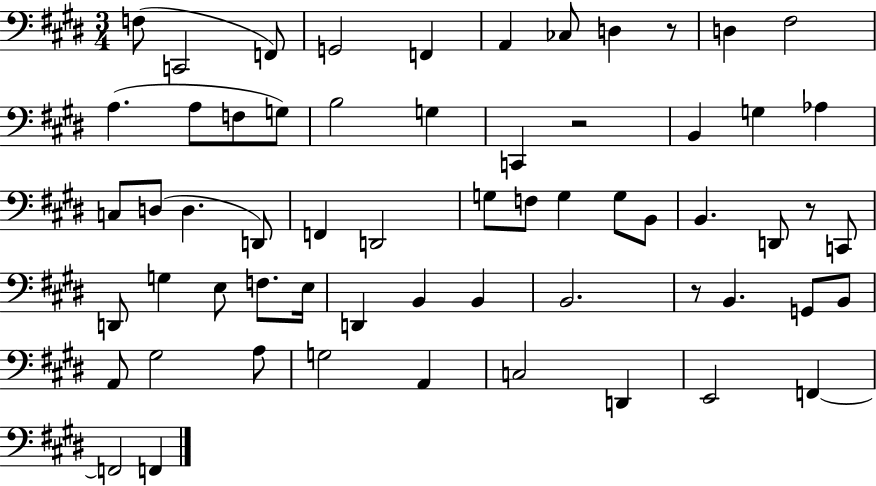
F3/e C2/h F2/e G2/h F2/q A2/q Cb3/e D3/q R/e D3/q F#3/h A3/q. A3/e F3/e G3/e B3/h G3/q C2/q R/h B2/q G3/q Ab3/q C3/e D3/e D3/q. D2/e F2/q D2/h G3/e F3/e G3/q G3/e B2/e B2/q. D2/e R/e C2/e D2/e G3/q E3/e F3/e. E3/s D2/q B2/q B2/q B2/h. R/e B2/q. G2/e B2/e A2/e G#3/h A3/e G3/h A2/q C3/h D2/q E2/h F2/q F2/h F2/q